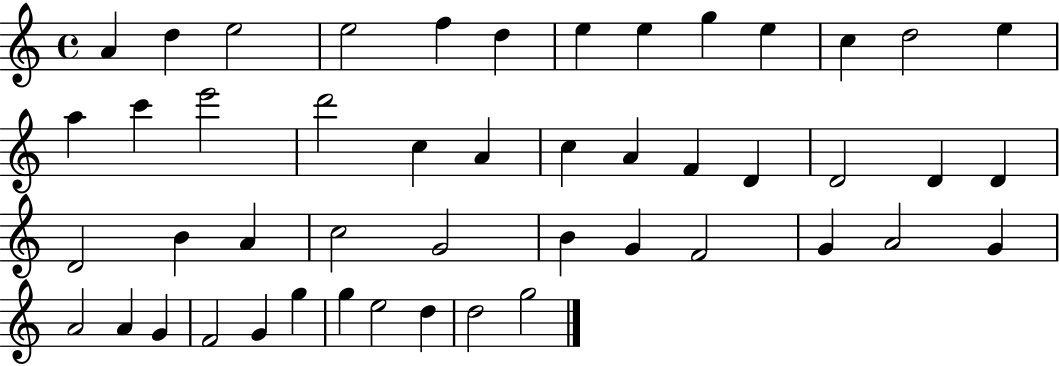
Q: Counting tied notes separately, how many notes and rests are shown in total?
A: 48